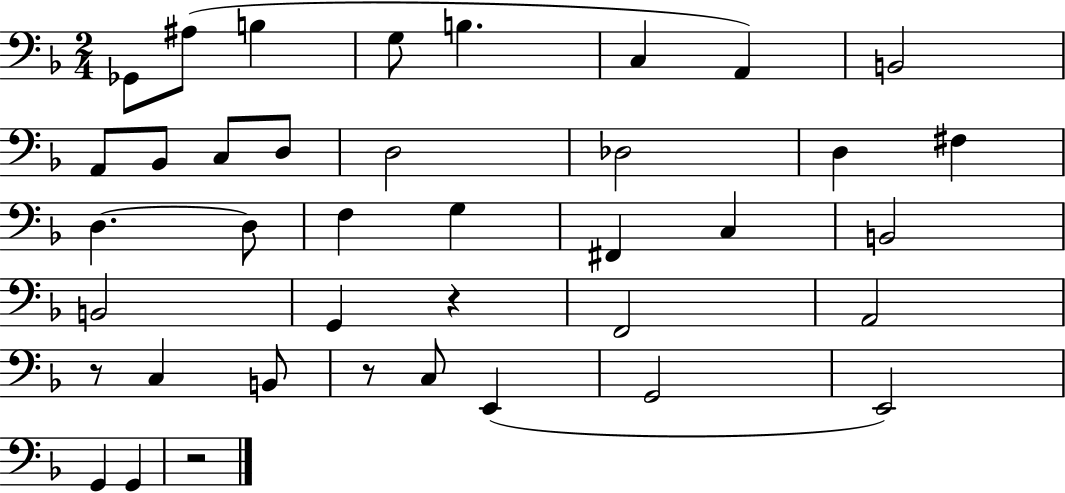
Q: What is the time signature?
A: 2/4